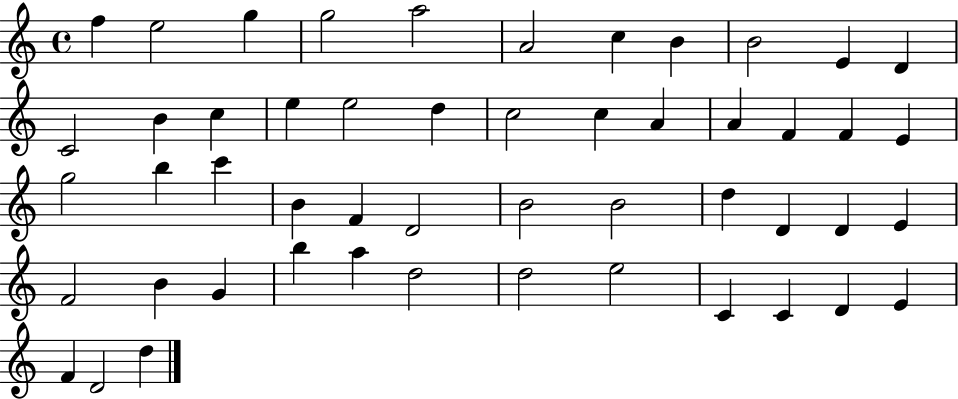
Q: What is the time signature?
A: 4/4